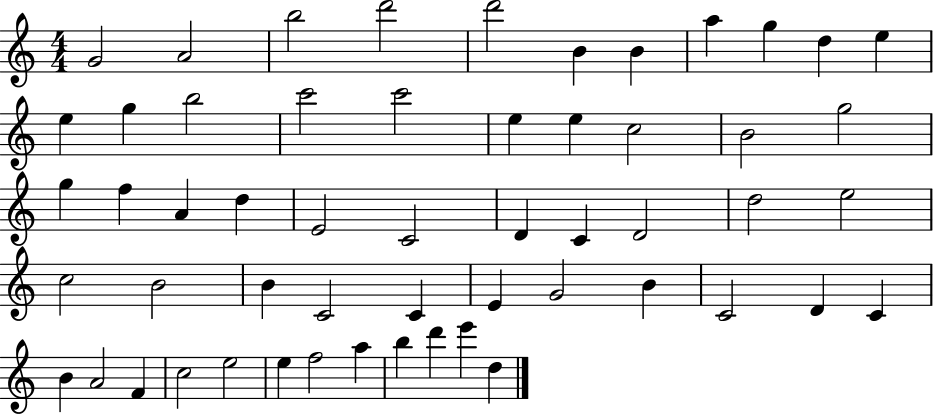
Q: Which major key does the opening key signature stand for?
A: C major